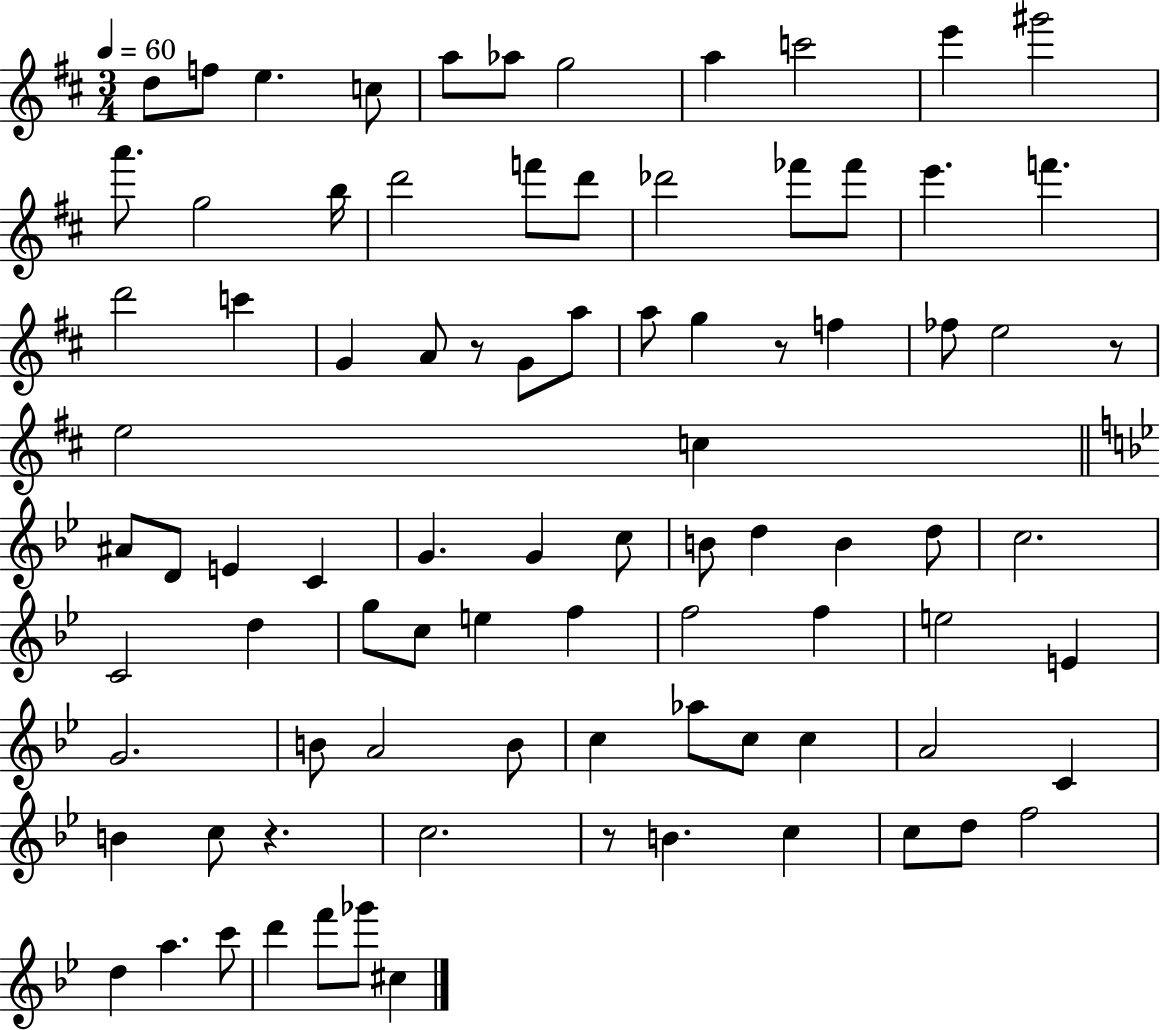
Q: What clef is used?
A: treble